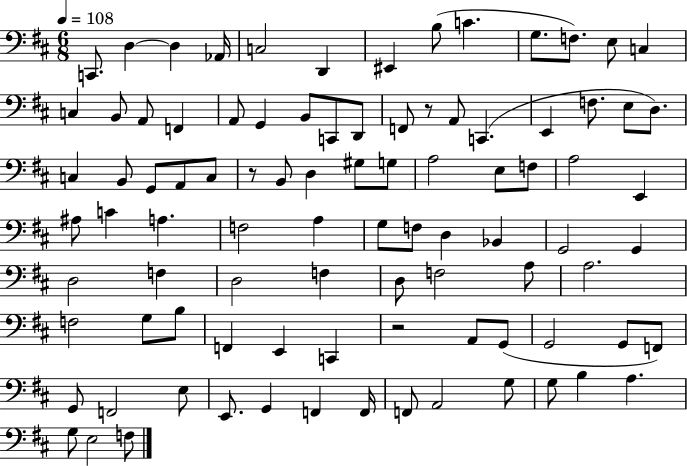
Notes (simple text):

C2/e. D3/q D3/q Ab2/s C3/h D2/q E#2/q B3/e C4/q. G3/e. F3/e. E3/e C3/q C3/q B2/e A2/e F2/q A2/e G2/q B2/e C2/e D2/e F2/e R/e A2/e C2/q. E2/q F3/e. E3/e D3/e. C3/q B2/e G2/e A2/e C3/e R/e B2/e D3/q G#3/e G3/e A3/h E3/e F3/e A3/h E2/q A#3/e C4/q A3/q. F3/h A3/q G3/e F3/e D3/q Bb2/q G2/h G2/q D3/h F3/q D3/h F3/q D3/e F3/h A3/e A3/h. F3/h G3/e B3/e F2/q E2/q C2/q R/h A2/e G2/e G2/h G2/e F2/e G2/e F2/h E3/e E2/e. G2/q F2/q F2/s F2/e A2/h G3/e G3/e B3/q A3/q. G3/e E3/h F3/e